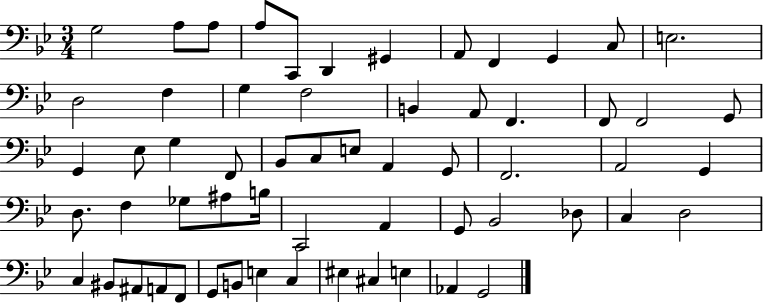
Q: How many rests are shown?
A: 0